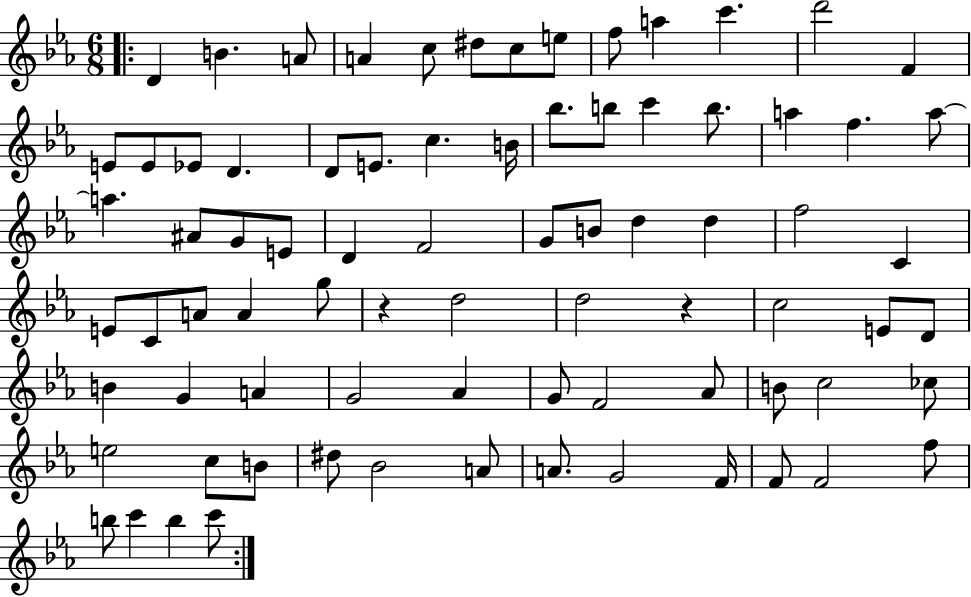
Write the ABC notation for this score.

X:1
T:
M:6/8
L:1/8
K:Eb
|: D2 =B3 =A | =A2 c ^d c =e | f =a2 c'3 | d'4 F2 |
=E =E _E D3 | D =E3/2 c3 =B/2 | b3/2 =b c'2 =b3/2 | =a2 f3 =a- |
=a3 ^A G =E | D2 F4 | G =B d2 d2 | f4 C2 |
=E C =A =A2 g | z2 d4 | d4 z2 | c4 =E D |
=B2 G2 =A2 | G4 A2 | G F4 A | =B c4 _c |
=e4 c =B | ^d B4 =A | =A3/2 G4 F/2 | F F4 f |
=b c'2 =b2 c' :|